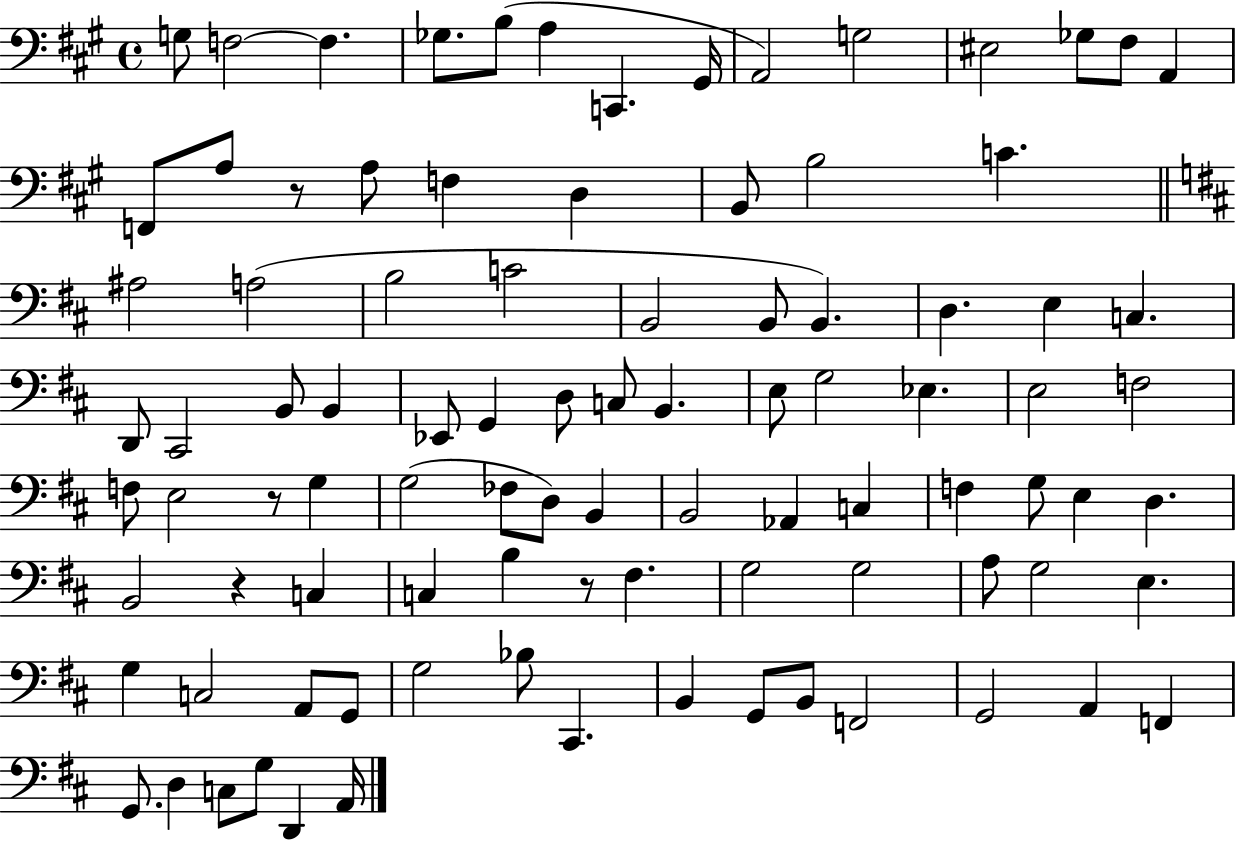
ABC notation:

X:1
T:
M:C
L:1/8
K:A clef=bass
=G, =F,4- =F,3 | _G,3/2 (B, A,2 =C,,3 ^G,,/2 | A,,4) =G,4 | ^E,4 _G, F, A,,2 |
=F,, A, z A, =F,2 D,2 | B,, B,4 =C3 ||
K:D clef=bass
^A,4 (=A,4 | B,4 =C4 | B,,4 B,, B,,3) | D,3 E,2 =C,3 |
D,, C,,4 B,, B,,2 | _E,, G,,2 D, =C, B,,3 | E, G,4 _E,3 | E,4 =F,4 |
=F, E,4 z G,2 | (G,4 _F, D,) B,,2 | B,,4 _A,,2 =C,2 | =F,2 G, E,2 D,3 |
B,,4 z2 =C,2 | =C,2 B,2 z F,3 | G,4 G,4 | A, G,4 E,3 |
G,2 =C,4 A,, G,, | G,4 _B, C,,3 | B,,2 G,, B,, =F,,4 | G,,4 A,,2 =F,,2 |
G,,3/2 D,2 =C, G, D,,2 A,,/2 |]